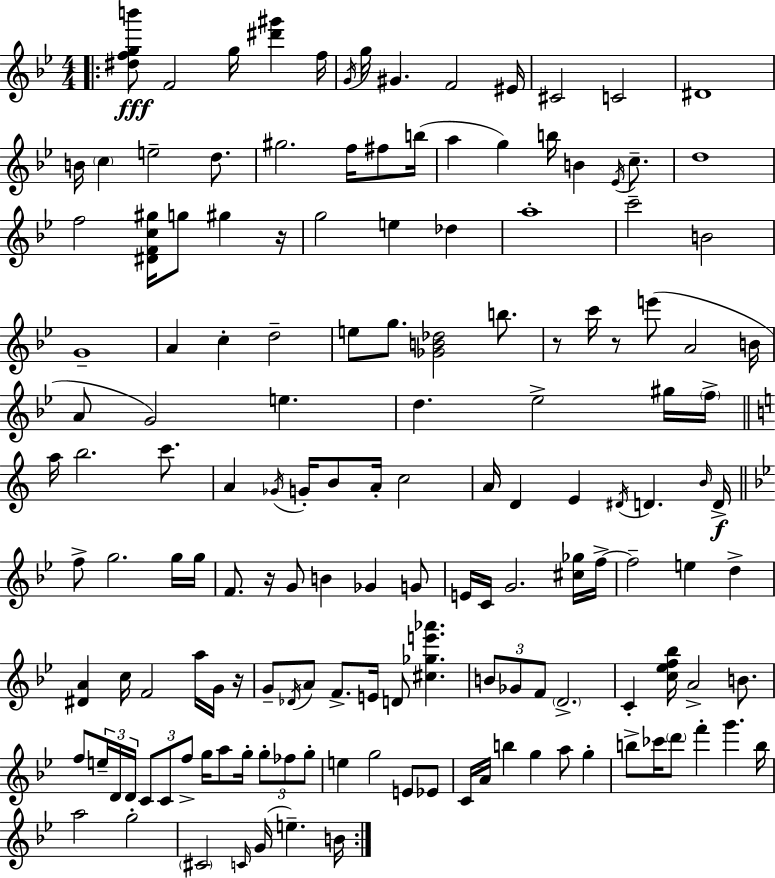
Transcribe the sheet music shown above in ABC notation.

X:1
T:
M:4/4
L:1/8
K:Bb
|: !fff![^dfg=b'] F4 g/2 [^d'^g']2 f/2 | {/G/2} g/2 ^G3 F4 ^E/2 | ^C4 =C4 | ^D8 |
=B/2 c2 !tenuto!=e4 d3/2 | ^g6 f/2 ^f (=b/2 | a2 g2) =b/2 =B2 {/E/2} !tenuto!c3/2 | d8 |
f4 [^DFc^g]/2 =g ^g2 z/2 | g4 =e2 _d2 | .a8 | !tenuto!c'4 =B4 |
!tenuto!G8 | A2 .c2 !tenuto!d4 | =e g3/2 [_G=B_d]4 =b3/2 | z c'/2 z (=e' A4 =B/2 |
A G4) =e3 | d3 !accent!e4 ^g/2 !accent!f/2 ||
K:C
a/2 b6 c'3/2 | A2 {/_G/2} .=G/2 B .A/2 c4 | A/2 D2 E2 {/^D/2} =D3 {B/2} !f!!accent!=D/2 ||
K:Gm
!accent!f g6 g/2 g/2 | F3/2 z/2 G =B2 _G2 =G | =E/2 C/2 G6 [^c_g]/2 !accent!f/2- | !tenuto!f4 =e2 !accent!d2 |
[^DA]2 c/2 F4 a/2 G/2 z/2 | !tenuto!G {/_D/2} A !accent!F3/2 =E/2 =D [^c_g=e'_a']3 | (3=B _G F !accent!D6 | .C2 [cefb]/2 !accent!A4 =B3/2 |
f (3!tenuto!=e/2 D/2 D/2 (3C C !accent!f g/2 a .g/2 (3.g _f .g | =e2 g4 =E _E | C/2 A/2 =b2 g2 a .g2 | !accent!=b _c'/2 d' .f'2 g'3 =b/2 |
a4 .g4 | ^C4 {=C/2} (G/2 !tenuto!=e3) =B/2 :|